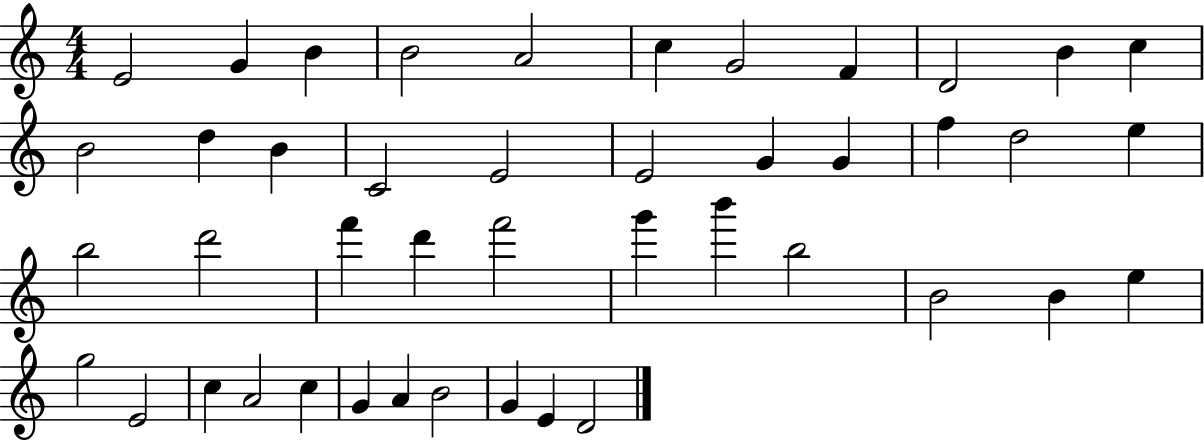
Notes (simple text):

E4/h G4/q B4/q B4/h A4/h C5/q G4/h F4/q D4/h B4/q C5/q B4/h D5/q B4/q C4/h E4/h E4/h G4/q G4/q F5/q D5/h E5/q B5/h D6/h F6/q D6/q F6/h G6/q B6/q B5/h B4/h B4/q E5/q G5/h E4/h C5/q A4/h C5/q G4/q A4/q B4/h G4/q E4/q D4/h